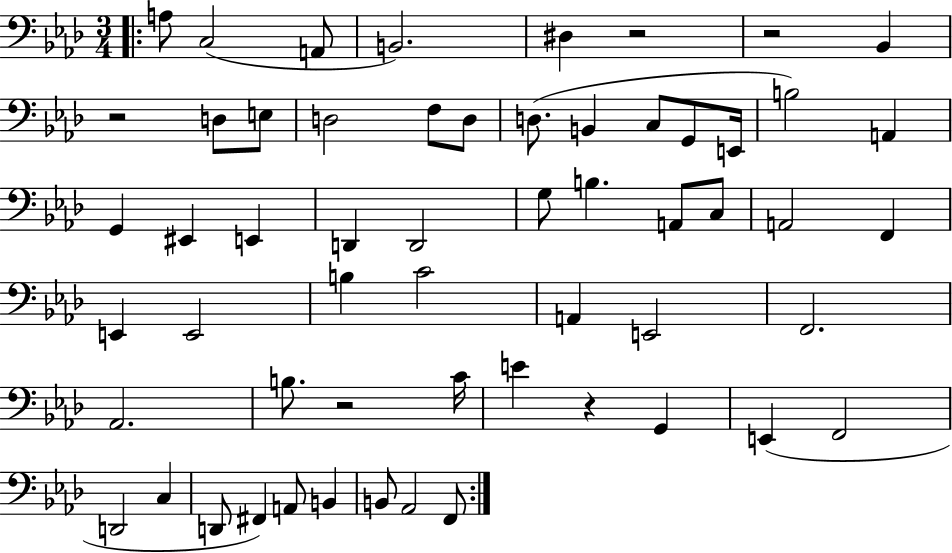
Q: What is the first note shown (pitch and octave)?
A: A3